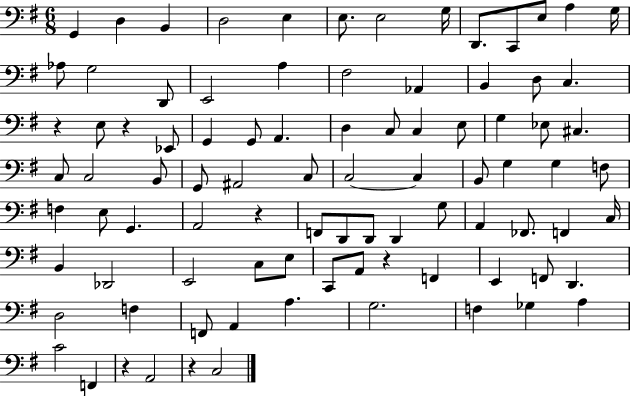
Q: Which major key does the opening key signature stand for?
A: G major